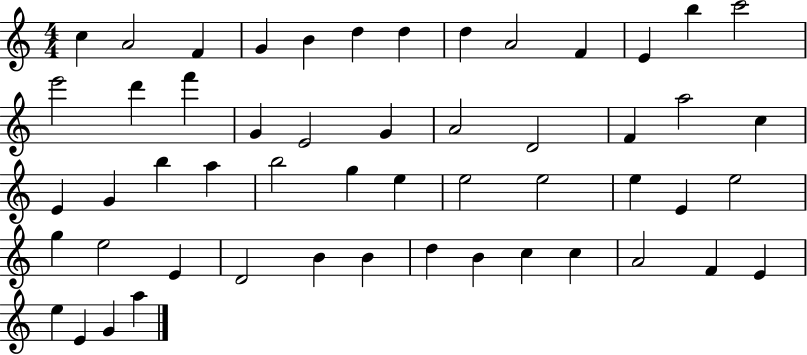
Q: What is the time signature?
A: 4/4